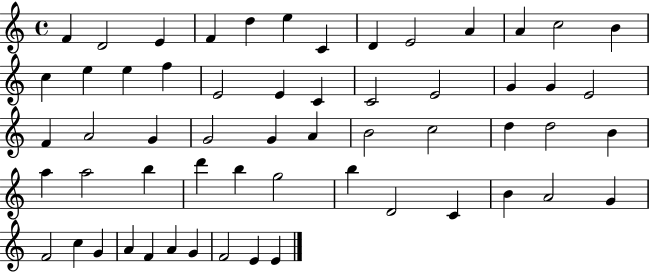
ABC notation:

X:1
T:
M:C
L:1/8
K:C
F2 D4 E2 | F2 d2 e2 C2 | D2 E4 A2 | A2 c4 B2 |
c2 e2 e2 f2 | E4 E2 C2 | C4 E4 | G2 G2 E4 |
F2 A4 G2 | G4 G2 A2 | B4 c4 | d2 d4 B2 |
a2 a4 b2 | d'2 b2 g4 | b2 D4 C2 | B2 A4 G2 |
F4 c2 G2 | A2 F2 A2 G2 | F4 E2 E2 |]